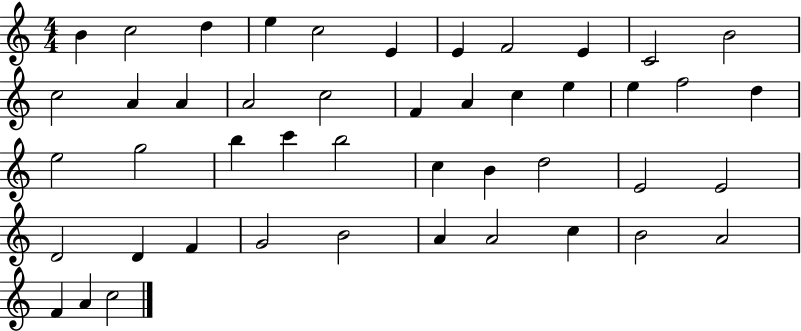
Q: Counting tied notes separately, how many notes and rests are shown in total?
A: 46